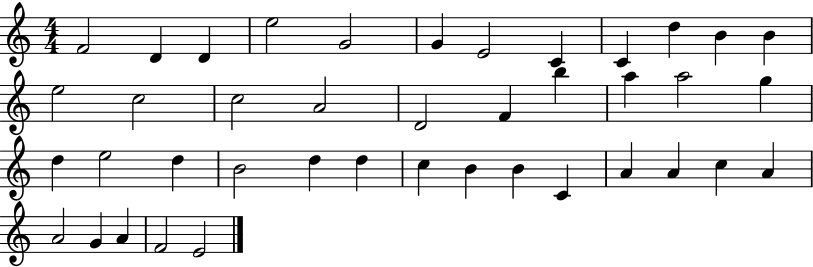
F4/h D4/q D4/q E5/h G4/h G4/q E4/h C4/q C4/q D5/q B4/q B4/q E5/h C5/h C5/h A4/h D4/h F4/q B5/q A5/q A5/h G5/q D5/q E5/h D5/q B4/h D5/q D5/q C5/q B4/q B4/q C4/q A4/q A4/q C5/q A4/q A4/h G4/q A4/q F4/h E4/h